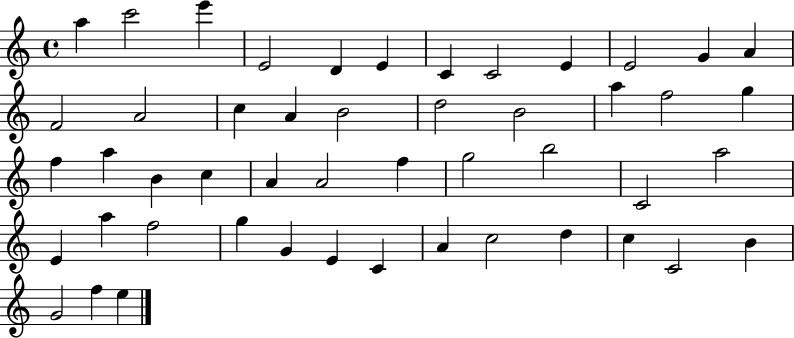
X:1
T:
M:C
L:1/8
K:C
a2 c'4 e'2 | E4 D2 E2 | C2 C4 E2 | E4 G2 A2 |
F4 A4 | c2 A2 B4 | d4 B4 | a2 f4 g2 |
f2 a2 B2 c2 | A2 A4 f2 | g4 b4 | C4 a4 |
E2 a2 f4 | g2 G2 E2 C2 | A2 c4 d2 | c2 C4 B2 |
G4 f2 e2 |]